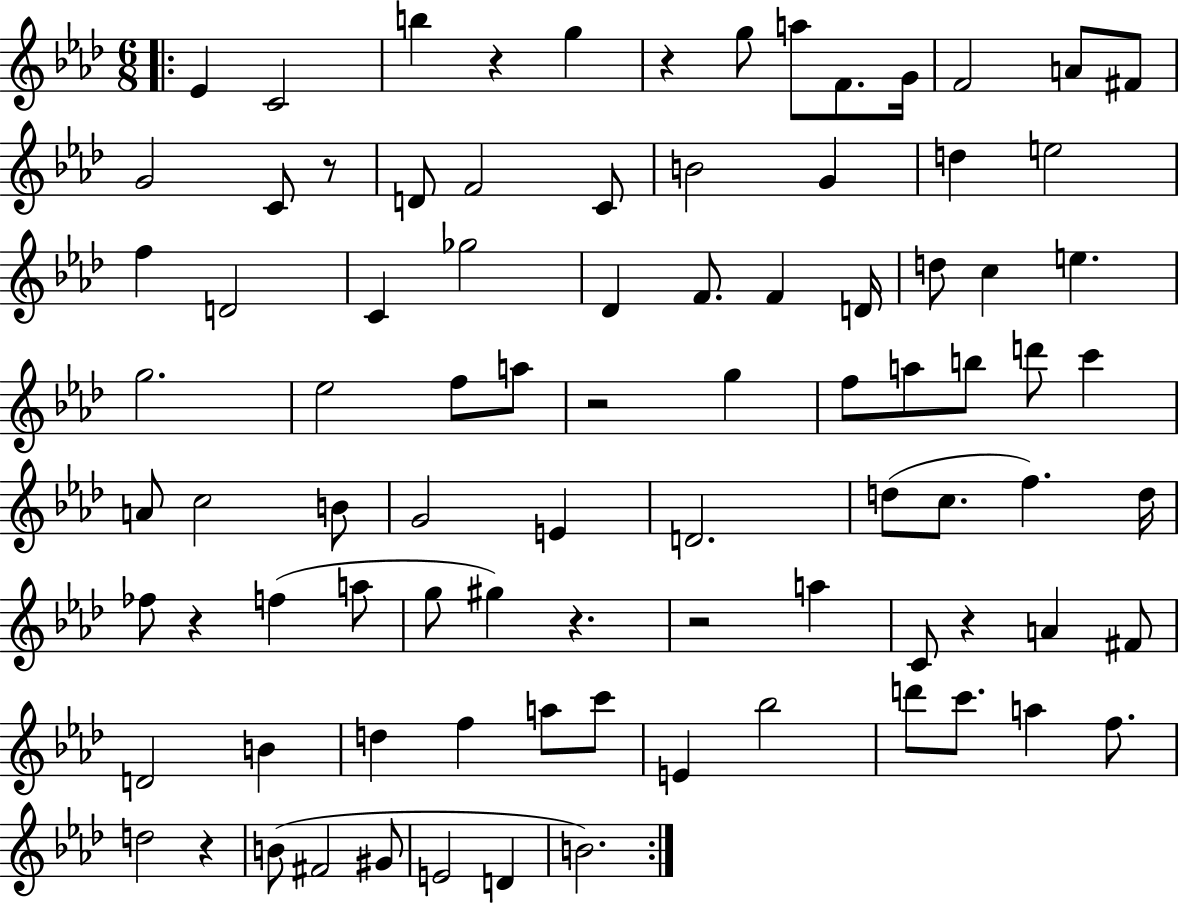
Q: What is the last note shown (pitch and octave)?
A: B4